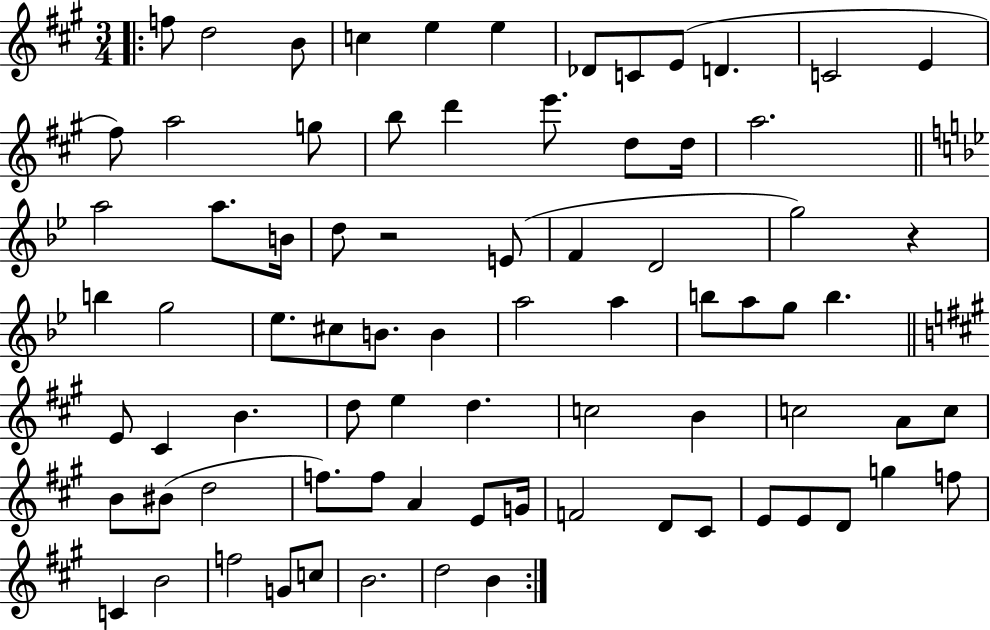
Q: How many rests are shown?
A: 2